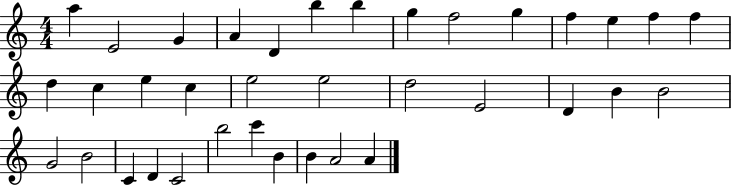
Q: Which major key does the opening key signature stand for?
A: C major